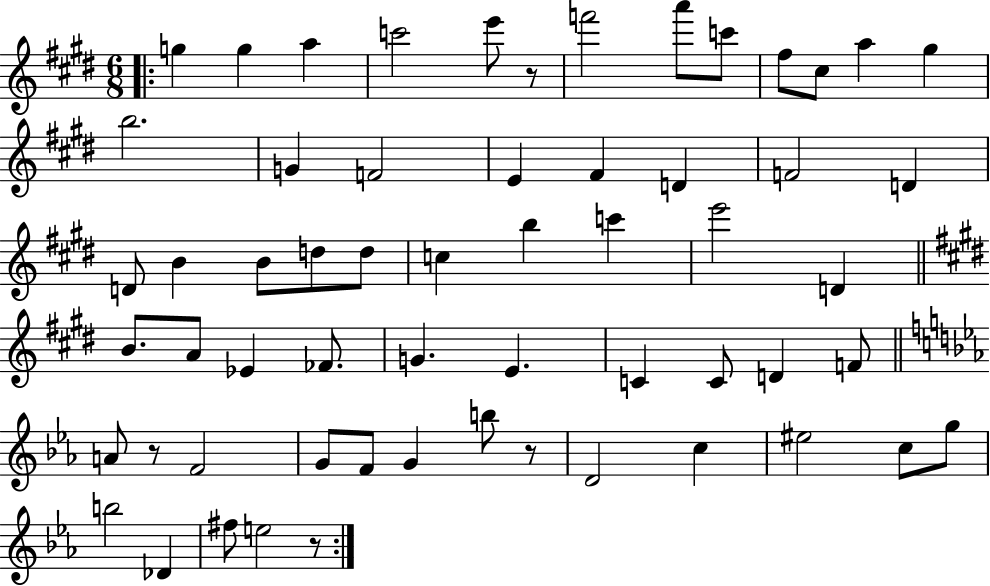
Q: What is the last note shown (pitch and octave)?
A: E5